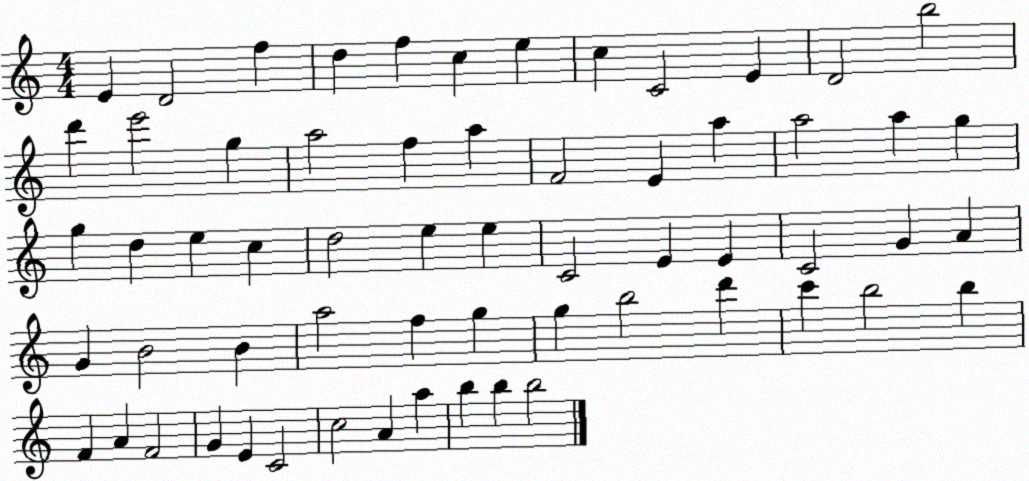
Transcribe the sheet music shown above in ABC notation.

X:1
T:
M:4/4
L:1/8
K:C
E2 D4 f2 | d2 f2 c2 e2 | c2 C4 E2 | D4 b4 |
d'2 e'4 g2 | a4 f2 a2 | F4 E2 a2 | a4 a2 g2 |
g2 d2 e2 c2 | d4 e2 e2 | C4 E2 E2 | C4 G2 A2 |
G2 B4 B2 | a4 f2 g2 | g2 b4 d'2 | c'2 b4 b2 |
F2 A2 F4 | G2 E2 C4 | c4 A2 a2 | b2 b2 b4 |]